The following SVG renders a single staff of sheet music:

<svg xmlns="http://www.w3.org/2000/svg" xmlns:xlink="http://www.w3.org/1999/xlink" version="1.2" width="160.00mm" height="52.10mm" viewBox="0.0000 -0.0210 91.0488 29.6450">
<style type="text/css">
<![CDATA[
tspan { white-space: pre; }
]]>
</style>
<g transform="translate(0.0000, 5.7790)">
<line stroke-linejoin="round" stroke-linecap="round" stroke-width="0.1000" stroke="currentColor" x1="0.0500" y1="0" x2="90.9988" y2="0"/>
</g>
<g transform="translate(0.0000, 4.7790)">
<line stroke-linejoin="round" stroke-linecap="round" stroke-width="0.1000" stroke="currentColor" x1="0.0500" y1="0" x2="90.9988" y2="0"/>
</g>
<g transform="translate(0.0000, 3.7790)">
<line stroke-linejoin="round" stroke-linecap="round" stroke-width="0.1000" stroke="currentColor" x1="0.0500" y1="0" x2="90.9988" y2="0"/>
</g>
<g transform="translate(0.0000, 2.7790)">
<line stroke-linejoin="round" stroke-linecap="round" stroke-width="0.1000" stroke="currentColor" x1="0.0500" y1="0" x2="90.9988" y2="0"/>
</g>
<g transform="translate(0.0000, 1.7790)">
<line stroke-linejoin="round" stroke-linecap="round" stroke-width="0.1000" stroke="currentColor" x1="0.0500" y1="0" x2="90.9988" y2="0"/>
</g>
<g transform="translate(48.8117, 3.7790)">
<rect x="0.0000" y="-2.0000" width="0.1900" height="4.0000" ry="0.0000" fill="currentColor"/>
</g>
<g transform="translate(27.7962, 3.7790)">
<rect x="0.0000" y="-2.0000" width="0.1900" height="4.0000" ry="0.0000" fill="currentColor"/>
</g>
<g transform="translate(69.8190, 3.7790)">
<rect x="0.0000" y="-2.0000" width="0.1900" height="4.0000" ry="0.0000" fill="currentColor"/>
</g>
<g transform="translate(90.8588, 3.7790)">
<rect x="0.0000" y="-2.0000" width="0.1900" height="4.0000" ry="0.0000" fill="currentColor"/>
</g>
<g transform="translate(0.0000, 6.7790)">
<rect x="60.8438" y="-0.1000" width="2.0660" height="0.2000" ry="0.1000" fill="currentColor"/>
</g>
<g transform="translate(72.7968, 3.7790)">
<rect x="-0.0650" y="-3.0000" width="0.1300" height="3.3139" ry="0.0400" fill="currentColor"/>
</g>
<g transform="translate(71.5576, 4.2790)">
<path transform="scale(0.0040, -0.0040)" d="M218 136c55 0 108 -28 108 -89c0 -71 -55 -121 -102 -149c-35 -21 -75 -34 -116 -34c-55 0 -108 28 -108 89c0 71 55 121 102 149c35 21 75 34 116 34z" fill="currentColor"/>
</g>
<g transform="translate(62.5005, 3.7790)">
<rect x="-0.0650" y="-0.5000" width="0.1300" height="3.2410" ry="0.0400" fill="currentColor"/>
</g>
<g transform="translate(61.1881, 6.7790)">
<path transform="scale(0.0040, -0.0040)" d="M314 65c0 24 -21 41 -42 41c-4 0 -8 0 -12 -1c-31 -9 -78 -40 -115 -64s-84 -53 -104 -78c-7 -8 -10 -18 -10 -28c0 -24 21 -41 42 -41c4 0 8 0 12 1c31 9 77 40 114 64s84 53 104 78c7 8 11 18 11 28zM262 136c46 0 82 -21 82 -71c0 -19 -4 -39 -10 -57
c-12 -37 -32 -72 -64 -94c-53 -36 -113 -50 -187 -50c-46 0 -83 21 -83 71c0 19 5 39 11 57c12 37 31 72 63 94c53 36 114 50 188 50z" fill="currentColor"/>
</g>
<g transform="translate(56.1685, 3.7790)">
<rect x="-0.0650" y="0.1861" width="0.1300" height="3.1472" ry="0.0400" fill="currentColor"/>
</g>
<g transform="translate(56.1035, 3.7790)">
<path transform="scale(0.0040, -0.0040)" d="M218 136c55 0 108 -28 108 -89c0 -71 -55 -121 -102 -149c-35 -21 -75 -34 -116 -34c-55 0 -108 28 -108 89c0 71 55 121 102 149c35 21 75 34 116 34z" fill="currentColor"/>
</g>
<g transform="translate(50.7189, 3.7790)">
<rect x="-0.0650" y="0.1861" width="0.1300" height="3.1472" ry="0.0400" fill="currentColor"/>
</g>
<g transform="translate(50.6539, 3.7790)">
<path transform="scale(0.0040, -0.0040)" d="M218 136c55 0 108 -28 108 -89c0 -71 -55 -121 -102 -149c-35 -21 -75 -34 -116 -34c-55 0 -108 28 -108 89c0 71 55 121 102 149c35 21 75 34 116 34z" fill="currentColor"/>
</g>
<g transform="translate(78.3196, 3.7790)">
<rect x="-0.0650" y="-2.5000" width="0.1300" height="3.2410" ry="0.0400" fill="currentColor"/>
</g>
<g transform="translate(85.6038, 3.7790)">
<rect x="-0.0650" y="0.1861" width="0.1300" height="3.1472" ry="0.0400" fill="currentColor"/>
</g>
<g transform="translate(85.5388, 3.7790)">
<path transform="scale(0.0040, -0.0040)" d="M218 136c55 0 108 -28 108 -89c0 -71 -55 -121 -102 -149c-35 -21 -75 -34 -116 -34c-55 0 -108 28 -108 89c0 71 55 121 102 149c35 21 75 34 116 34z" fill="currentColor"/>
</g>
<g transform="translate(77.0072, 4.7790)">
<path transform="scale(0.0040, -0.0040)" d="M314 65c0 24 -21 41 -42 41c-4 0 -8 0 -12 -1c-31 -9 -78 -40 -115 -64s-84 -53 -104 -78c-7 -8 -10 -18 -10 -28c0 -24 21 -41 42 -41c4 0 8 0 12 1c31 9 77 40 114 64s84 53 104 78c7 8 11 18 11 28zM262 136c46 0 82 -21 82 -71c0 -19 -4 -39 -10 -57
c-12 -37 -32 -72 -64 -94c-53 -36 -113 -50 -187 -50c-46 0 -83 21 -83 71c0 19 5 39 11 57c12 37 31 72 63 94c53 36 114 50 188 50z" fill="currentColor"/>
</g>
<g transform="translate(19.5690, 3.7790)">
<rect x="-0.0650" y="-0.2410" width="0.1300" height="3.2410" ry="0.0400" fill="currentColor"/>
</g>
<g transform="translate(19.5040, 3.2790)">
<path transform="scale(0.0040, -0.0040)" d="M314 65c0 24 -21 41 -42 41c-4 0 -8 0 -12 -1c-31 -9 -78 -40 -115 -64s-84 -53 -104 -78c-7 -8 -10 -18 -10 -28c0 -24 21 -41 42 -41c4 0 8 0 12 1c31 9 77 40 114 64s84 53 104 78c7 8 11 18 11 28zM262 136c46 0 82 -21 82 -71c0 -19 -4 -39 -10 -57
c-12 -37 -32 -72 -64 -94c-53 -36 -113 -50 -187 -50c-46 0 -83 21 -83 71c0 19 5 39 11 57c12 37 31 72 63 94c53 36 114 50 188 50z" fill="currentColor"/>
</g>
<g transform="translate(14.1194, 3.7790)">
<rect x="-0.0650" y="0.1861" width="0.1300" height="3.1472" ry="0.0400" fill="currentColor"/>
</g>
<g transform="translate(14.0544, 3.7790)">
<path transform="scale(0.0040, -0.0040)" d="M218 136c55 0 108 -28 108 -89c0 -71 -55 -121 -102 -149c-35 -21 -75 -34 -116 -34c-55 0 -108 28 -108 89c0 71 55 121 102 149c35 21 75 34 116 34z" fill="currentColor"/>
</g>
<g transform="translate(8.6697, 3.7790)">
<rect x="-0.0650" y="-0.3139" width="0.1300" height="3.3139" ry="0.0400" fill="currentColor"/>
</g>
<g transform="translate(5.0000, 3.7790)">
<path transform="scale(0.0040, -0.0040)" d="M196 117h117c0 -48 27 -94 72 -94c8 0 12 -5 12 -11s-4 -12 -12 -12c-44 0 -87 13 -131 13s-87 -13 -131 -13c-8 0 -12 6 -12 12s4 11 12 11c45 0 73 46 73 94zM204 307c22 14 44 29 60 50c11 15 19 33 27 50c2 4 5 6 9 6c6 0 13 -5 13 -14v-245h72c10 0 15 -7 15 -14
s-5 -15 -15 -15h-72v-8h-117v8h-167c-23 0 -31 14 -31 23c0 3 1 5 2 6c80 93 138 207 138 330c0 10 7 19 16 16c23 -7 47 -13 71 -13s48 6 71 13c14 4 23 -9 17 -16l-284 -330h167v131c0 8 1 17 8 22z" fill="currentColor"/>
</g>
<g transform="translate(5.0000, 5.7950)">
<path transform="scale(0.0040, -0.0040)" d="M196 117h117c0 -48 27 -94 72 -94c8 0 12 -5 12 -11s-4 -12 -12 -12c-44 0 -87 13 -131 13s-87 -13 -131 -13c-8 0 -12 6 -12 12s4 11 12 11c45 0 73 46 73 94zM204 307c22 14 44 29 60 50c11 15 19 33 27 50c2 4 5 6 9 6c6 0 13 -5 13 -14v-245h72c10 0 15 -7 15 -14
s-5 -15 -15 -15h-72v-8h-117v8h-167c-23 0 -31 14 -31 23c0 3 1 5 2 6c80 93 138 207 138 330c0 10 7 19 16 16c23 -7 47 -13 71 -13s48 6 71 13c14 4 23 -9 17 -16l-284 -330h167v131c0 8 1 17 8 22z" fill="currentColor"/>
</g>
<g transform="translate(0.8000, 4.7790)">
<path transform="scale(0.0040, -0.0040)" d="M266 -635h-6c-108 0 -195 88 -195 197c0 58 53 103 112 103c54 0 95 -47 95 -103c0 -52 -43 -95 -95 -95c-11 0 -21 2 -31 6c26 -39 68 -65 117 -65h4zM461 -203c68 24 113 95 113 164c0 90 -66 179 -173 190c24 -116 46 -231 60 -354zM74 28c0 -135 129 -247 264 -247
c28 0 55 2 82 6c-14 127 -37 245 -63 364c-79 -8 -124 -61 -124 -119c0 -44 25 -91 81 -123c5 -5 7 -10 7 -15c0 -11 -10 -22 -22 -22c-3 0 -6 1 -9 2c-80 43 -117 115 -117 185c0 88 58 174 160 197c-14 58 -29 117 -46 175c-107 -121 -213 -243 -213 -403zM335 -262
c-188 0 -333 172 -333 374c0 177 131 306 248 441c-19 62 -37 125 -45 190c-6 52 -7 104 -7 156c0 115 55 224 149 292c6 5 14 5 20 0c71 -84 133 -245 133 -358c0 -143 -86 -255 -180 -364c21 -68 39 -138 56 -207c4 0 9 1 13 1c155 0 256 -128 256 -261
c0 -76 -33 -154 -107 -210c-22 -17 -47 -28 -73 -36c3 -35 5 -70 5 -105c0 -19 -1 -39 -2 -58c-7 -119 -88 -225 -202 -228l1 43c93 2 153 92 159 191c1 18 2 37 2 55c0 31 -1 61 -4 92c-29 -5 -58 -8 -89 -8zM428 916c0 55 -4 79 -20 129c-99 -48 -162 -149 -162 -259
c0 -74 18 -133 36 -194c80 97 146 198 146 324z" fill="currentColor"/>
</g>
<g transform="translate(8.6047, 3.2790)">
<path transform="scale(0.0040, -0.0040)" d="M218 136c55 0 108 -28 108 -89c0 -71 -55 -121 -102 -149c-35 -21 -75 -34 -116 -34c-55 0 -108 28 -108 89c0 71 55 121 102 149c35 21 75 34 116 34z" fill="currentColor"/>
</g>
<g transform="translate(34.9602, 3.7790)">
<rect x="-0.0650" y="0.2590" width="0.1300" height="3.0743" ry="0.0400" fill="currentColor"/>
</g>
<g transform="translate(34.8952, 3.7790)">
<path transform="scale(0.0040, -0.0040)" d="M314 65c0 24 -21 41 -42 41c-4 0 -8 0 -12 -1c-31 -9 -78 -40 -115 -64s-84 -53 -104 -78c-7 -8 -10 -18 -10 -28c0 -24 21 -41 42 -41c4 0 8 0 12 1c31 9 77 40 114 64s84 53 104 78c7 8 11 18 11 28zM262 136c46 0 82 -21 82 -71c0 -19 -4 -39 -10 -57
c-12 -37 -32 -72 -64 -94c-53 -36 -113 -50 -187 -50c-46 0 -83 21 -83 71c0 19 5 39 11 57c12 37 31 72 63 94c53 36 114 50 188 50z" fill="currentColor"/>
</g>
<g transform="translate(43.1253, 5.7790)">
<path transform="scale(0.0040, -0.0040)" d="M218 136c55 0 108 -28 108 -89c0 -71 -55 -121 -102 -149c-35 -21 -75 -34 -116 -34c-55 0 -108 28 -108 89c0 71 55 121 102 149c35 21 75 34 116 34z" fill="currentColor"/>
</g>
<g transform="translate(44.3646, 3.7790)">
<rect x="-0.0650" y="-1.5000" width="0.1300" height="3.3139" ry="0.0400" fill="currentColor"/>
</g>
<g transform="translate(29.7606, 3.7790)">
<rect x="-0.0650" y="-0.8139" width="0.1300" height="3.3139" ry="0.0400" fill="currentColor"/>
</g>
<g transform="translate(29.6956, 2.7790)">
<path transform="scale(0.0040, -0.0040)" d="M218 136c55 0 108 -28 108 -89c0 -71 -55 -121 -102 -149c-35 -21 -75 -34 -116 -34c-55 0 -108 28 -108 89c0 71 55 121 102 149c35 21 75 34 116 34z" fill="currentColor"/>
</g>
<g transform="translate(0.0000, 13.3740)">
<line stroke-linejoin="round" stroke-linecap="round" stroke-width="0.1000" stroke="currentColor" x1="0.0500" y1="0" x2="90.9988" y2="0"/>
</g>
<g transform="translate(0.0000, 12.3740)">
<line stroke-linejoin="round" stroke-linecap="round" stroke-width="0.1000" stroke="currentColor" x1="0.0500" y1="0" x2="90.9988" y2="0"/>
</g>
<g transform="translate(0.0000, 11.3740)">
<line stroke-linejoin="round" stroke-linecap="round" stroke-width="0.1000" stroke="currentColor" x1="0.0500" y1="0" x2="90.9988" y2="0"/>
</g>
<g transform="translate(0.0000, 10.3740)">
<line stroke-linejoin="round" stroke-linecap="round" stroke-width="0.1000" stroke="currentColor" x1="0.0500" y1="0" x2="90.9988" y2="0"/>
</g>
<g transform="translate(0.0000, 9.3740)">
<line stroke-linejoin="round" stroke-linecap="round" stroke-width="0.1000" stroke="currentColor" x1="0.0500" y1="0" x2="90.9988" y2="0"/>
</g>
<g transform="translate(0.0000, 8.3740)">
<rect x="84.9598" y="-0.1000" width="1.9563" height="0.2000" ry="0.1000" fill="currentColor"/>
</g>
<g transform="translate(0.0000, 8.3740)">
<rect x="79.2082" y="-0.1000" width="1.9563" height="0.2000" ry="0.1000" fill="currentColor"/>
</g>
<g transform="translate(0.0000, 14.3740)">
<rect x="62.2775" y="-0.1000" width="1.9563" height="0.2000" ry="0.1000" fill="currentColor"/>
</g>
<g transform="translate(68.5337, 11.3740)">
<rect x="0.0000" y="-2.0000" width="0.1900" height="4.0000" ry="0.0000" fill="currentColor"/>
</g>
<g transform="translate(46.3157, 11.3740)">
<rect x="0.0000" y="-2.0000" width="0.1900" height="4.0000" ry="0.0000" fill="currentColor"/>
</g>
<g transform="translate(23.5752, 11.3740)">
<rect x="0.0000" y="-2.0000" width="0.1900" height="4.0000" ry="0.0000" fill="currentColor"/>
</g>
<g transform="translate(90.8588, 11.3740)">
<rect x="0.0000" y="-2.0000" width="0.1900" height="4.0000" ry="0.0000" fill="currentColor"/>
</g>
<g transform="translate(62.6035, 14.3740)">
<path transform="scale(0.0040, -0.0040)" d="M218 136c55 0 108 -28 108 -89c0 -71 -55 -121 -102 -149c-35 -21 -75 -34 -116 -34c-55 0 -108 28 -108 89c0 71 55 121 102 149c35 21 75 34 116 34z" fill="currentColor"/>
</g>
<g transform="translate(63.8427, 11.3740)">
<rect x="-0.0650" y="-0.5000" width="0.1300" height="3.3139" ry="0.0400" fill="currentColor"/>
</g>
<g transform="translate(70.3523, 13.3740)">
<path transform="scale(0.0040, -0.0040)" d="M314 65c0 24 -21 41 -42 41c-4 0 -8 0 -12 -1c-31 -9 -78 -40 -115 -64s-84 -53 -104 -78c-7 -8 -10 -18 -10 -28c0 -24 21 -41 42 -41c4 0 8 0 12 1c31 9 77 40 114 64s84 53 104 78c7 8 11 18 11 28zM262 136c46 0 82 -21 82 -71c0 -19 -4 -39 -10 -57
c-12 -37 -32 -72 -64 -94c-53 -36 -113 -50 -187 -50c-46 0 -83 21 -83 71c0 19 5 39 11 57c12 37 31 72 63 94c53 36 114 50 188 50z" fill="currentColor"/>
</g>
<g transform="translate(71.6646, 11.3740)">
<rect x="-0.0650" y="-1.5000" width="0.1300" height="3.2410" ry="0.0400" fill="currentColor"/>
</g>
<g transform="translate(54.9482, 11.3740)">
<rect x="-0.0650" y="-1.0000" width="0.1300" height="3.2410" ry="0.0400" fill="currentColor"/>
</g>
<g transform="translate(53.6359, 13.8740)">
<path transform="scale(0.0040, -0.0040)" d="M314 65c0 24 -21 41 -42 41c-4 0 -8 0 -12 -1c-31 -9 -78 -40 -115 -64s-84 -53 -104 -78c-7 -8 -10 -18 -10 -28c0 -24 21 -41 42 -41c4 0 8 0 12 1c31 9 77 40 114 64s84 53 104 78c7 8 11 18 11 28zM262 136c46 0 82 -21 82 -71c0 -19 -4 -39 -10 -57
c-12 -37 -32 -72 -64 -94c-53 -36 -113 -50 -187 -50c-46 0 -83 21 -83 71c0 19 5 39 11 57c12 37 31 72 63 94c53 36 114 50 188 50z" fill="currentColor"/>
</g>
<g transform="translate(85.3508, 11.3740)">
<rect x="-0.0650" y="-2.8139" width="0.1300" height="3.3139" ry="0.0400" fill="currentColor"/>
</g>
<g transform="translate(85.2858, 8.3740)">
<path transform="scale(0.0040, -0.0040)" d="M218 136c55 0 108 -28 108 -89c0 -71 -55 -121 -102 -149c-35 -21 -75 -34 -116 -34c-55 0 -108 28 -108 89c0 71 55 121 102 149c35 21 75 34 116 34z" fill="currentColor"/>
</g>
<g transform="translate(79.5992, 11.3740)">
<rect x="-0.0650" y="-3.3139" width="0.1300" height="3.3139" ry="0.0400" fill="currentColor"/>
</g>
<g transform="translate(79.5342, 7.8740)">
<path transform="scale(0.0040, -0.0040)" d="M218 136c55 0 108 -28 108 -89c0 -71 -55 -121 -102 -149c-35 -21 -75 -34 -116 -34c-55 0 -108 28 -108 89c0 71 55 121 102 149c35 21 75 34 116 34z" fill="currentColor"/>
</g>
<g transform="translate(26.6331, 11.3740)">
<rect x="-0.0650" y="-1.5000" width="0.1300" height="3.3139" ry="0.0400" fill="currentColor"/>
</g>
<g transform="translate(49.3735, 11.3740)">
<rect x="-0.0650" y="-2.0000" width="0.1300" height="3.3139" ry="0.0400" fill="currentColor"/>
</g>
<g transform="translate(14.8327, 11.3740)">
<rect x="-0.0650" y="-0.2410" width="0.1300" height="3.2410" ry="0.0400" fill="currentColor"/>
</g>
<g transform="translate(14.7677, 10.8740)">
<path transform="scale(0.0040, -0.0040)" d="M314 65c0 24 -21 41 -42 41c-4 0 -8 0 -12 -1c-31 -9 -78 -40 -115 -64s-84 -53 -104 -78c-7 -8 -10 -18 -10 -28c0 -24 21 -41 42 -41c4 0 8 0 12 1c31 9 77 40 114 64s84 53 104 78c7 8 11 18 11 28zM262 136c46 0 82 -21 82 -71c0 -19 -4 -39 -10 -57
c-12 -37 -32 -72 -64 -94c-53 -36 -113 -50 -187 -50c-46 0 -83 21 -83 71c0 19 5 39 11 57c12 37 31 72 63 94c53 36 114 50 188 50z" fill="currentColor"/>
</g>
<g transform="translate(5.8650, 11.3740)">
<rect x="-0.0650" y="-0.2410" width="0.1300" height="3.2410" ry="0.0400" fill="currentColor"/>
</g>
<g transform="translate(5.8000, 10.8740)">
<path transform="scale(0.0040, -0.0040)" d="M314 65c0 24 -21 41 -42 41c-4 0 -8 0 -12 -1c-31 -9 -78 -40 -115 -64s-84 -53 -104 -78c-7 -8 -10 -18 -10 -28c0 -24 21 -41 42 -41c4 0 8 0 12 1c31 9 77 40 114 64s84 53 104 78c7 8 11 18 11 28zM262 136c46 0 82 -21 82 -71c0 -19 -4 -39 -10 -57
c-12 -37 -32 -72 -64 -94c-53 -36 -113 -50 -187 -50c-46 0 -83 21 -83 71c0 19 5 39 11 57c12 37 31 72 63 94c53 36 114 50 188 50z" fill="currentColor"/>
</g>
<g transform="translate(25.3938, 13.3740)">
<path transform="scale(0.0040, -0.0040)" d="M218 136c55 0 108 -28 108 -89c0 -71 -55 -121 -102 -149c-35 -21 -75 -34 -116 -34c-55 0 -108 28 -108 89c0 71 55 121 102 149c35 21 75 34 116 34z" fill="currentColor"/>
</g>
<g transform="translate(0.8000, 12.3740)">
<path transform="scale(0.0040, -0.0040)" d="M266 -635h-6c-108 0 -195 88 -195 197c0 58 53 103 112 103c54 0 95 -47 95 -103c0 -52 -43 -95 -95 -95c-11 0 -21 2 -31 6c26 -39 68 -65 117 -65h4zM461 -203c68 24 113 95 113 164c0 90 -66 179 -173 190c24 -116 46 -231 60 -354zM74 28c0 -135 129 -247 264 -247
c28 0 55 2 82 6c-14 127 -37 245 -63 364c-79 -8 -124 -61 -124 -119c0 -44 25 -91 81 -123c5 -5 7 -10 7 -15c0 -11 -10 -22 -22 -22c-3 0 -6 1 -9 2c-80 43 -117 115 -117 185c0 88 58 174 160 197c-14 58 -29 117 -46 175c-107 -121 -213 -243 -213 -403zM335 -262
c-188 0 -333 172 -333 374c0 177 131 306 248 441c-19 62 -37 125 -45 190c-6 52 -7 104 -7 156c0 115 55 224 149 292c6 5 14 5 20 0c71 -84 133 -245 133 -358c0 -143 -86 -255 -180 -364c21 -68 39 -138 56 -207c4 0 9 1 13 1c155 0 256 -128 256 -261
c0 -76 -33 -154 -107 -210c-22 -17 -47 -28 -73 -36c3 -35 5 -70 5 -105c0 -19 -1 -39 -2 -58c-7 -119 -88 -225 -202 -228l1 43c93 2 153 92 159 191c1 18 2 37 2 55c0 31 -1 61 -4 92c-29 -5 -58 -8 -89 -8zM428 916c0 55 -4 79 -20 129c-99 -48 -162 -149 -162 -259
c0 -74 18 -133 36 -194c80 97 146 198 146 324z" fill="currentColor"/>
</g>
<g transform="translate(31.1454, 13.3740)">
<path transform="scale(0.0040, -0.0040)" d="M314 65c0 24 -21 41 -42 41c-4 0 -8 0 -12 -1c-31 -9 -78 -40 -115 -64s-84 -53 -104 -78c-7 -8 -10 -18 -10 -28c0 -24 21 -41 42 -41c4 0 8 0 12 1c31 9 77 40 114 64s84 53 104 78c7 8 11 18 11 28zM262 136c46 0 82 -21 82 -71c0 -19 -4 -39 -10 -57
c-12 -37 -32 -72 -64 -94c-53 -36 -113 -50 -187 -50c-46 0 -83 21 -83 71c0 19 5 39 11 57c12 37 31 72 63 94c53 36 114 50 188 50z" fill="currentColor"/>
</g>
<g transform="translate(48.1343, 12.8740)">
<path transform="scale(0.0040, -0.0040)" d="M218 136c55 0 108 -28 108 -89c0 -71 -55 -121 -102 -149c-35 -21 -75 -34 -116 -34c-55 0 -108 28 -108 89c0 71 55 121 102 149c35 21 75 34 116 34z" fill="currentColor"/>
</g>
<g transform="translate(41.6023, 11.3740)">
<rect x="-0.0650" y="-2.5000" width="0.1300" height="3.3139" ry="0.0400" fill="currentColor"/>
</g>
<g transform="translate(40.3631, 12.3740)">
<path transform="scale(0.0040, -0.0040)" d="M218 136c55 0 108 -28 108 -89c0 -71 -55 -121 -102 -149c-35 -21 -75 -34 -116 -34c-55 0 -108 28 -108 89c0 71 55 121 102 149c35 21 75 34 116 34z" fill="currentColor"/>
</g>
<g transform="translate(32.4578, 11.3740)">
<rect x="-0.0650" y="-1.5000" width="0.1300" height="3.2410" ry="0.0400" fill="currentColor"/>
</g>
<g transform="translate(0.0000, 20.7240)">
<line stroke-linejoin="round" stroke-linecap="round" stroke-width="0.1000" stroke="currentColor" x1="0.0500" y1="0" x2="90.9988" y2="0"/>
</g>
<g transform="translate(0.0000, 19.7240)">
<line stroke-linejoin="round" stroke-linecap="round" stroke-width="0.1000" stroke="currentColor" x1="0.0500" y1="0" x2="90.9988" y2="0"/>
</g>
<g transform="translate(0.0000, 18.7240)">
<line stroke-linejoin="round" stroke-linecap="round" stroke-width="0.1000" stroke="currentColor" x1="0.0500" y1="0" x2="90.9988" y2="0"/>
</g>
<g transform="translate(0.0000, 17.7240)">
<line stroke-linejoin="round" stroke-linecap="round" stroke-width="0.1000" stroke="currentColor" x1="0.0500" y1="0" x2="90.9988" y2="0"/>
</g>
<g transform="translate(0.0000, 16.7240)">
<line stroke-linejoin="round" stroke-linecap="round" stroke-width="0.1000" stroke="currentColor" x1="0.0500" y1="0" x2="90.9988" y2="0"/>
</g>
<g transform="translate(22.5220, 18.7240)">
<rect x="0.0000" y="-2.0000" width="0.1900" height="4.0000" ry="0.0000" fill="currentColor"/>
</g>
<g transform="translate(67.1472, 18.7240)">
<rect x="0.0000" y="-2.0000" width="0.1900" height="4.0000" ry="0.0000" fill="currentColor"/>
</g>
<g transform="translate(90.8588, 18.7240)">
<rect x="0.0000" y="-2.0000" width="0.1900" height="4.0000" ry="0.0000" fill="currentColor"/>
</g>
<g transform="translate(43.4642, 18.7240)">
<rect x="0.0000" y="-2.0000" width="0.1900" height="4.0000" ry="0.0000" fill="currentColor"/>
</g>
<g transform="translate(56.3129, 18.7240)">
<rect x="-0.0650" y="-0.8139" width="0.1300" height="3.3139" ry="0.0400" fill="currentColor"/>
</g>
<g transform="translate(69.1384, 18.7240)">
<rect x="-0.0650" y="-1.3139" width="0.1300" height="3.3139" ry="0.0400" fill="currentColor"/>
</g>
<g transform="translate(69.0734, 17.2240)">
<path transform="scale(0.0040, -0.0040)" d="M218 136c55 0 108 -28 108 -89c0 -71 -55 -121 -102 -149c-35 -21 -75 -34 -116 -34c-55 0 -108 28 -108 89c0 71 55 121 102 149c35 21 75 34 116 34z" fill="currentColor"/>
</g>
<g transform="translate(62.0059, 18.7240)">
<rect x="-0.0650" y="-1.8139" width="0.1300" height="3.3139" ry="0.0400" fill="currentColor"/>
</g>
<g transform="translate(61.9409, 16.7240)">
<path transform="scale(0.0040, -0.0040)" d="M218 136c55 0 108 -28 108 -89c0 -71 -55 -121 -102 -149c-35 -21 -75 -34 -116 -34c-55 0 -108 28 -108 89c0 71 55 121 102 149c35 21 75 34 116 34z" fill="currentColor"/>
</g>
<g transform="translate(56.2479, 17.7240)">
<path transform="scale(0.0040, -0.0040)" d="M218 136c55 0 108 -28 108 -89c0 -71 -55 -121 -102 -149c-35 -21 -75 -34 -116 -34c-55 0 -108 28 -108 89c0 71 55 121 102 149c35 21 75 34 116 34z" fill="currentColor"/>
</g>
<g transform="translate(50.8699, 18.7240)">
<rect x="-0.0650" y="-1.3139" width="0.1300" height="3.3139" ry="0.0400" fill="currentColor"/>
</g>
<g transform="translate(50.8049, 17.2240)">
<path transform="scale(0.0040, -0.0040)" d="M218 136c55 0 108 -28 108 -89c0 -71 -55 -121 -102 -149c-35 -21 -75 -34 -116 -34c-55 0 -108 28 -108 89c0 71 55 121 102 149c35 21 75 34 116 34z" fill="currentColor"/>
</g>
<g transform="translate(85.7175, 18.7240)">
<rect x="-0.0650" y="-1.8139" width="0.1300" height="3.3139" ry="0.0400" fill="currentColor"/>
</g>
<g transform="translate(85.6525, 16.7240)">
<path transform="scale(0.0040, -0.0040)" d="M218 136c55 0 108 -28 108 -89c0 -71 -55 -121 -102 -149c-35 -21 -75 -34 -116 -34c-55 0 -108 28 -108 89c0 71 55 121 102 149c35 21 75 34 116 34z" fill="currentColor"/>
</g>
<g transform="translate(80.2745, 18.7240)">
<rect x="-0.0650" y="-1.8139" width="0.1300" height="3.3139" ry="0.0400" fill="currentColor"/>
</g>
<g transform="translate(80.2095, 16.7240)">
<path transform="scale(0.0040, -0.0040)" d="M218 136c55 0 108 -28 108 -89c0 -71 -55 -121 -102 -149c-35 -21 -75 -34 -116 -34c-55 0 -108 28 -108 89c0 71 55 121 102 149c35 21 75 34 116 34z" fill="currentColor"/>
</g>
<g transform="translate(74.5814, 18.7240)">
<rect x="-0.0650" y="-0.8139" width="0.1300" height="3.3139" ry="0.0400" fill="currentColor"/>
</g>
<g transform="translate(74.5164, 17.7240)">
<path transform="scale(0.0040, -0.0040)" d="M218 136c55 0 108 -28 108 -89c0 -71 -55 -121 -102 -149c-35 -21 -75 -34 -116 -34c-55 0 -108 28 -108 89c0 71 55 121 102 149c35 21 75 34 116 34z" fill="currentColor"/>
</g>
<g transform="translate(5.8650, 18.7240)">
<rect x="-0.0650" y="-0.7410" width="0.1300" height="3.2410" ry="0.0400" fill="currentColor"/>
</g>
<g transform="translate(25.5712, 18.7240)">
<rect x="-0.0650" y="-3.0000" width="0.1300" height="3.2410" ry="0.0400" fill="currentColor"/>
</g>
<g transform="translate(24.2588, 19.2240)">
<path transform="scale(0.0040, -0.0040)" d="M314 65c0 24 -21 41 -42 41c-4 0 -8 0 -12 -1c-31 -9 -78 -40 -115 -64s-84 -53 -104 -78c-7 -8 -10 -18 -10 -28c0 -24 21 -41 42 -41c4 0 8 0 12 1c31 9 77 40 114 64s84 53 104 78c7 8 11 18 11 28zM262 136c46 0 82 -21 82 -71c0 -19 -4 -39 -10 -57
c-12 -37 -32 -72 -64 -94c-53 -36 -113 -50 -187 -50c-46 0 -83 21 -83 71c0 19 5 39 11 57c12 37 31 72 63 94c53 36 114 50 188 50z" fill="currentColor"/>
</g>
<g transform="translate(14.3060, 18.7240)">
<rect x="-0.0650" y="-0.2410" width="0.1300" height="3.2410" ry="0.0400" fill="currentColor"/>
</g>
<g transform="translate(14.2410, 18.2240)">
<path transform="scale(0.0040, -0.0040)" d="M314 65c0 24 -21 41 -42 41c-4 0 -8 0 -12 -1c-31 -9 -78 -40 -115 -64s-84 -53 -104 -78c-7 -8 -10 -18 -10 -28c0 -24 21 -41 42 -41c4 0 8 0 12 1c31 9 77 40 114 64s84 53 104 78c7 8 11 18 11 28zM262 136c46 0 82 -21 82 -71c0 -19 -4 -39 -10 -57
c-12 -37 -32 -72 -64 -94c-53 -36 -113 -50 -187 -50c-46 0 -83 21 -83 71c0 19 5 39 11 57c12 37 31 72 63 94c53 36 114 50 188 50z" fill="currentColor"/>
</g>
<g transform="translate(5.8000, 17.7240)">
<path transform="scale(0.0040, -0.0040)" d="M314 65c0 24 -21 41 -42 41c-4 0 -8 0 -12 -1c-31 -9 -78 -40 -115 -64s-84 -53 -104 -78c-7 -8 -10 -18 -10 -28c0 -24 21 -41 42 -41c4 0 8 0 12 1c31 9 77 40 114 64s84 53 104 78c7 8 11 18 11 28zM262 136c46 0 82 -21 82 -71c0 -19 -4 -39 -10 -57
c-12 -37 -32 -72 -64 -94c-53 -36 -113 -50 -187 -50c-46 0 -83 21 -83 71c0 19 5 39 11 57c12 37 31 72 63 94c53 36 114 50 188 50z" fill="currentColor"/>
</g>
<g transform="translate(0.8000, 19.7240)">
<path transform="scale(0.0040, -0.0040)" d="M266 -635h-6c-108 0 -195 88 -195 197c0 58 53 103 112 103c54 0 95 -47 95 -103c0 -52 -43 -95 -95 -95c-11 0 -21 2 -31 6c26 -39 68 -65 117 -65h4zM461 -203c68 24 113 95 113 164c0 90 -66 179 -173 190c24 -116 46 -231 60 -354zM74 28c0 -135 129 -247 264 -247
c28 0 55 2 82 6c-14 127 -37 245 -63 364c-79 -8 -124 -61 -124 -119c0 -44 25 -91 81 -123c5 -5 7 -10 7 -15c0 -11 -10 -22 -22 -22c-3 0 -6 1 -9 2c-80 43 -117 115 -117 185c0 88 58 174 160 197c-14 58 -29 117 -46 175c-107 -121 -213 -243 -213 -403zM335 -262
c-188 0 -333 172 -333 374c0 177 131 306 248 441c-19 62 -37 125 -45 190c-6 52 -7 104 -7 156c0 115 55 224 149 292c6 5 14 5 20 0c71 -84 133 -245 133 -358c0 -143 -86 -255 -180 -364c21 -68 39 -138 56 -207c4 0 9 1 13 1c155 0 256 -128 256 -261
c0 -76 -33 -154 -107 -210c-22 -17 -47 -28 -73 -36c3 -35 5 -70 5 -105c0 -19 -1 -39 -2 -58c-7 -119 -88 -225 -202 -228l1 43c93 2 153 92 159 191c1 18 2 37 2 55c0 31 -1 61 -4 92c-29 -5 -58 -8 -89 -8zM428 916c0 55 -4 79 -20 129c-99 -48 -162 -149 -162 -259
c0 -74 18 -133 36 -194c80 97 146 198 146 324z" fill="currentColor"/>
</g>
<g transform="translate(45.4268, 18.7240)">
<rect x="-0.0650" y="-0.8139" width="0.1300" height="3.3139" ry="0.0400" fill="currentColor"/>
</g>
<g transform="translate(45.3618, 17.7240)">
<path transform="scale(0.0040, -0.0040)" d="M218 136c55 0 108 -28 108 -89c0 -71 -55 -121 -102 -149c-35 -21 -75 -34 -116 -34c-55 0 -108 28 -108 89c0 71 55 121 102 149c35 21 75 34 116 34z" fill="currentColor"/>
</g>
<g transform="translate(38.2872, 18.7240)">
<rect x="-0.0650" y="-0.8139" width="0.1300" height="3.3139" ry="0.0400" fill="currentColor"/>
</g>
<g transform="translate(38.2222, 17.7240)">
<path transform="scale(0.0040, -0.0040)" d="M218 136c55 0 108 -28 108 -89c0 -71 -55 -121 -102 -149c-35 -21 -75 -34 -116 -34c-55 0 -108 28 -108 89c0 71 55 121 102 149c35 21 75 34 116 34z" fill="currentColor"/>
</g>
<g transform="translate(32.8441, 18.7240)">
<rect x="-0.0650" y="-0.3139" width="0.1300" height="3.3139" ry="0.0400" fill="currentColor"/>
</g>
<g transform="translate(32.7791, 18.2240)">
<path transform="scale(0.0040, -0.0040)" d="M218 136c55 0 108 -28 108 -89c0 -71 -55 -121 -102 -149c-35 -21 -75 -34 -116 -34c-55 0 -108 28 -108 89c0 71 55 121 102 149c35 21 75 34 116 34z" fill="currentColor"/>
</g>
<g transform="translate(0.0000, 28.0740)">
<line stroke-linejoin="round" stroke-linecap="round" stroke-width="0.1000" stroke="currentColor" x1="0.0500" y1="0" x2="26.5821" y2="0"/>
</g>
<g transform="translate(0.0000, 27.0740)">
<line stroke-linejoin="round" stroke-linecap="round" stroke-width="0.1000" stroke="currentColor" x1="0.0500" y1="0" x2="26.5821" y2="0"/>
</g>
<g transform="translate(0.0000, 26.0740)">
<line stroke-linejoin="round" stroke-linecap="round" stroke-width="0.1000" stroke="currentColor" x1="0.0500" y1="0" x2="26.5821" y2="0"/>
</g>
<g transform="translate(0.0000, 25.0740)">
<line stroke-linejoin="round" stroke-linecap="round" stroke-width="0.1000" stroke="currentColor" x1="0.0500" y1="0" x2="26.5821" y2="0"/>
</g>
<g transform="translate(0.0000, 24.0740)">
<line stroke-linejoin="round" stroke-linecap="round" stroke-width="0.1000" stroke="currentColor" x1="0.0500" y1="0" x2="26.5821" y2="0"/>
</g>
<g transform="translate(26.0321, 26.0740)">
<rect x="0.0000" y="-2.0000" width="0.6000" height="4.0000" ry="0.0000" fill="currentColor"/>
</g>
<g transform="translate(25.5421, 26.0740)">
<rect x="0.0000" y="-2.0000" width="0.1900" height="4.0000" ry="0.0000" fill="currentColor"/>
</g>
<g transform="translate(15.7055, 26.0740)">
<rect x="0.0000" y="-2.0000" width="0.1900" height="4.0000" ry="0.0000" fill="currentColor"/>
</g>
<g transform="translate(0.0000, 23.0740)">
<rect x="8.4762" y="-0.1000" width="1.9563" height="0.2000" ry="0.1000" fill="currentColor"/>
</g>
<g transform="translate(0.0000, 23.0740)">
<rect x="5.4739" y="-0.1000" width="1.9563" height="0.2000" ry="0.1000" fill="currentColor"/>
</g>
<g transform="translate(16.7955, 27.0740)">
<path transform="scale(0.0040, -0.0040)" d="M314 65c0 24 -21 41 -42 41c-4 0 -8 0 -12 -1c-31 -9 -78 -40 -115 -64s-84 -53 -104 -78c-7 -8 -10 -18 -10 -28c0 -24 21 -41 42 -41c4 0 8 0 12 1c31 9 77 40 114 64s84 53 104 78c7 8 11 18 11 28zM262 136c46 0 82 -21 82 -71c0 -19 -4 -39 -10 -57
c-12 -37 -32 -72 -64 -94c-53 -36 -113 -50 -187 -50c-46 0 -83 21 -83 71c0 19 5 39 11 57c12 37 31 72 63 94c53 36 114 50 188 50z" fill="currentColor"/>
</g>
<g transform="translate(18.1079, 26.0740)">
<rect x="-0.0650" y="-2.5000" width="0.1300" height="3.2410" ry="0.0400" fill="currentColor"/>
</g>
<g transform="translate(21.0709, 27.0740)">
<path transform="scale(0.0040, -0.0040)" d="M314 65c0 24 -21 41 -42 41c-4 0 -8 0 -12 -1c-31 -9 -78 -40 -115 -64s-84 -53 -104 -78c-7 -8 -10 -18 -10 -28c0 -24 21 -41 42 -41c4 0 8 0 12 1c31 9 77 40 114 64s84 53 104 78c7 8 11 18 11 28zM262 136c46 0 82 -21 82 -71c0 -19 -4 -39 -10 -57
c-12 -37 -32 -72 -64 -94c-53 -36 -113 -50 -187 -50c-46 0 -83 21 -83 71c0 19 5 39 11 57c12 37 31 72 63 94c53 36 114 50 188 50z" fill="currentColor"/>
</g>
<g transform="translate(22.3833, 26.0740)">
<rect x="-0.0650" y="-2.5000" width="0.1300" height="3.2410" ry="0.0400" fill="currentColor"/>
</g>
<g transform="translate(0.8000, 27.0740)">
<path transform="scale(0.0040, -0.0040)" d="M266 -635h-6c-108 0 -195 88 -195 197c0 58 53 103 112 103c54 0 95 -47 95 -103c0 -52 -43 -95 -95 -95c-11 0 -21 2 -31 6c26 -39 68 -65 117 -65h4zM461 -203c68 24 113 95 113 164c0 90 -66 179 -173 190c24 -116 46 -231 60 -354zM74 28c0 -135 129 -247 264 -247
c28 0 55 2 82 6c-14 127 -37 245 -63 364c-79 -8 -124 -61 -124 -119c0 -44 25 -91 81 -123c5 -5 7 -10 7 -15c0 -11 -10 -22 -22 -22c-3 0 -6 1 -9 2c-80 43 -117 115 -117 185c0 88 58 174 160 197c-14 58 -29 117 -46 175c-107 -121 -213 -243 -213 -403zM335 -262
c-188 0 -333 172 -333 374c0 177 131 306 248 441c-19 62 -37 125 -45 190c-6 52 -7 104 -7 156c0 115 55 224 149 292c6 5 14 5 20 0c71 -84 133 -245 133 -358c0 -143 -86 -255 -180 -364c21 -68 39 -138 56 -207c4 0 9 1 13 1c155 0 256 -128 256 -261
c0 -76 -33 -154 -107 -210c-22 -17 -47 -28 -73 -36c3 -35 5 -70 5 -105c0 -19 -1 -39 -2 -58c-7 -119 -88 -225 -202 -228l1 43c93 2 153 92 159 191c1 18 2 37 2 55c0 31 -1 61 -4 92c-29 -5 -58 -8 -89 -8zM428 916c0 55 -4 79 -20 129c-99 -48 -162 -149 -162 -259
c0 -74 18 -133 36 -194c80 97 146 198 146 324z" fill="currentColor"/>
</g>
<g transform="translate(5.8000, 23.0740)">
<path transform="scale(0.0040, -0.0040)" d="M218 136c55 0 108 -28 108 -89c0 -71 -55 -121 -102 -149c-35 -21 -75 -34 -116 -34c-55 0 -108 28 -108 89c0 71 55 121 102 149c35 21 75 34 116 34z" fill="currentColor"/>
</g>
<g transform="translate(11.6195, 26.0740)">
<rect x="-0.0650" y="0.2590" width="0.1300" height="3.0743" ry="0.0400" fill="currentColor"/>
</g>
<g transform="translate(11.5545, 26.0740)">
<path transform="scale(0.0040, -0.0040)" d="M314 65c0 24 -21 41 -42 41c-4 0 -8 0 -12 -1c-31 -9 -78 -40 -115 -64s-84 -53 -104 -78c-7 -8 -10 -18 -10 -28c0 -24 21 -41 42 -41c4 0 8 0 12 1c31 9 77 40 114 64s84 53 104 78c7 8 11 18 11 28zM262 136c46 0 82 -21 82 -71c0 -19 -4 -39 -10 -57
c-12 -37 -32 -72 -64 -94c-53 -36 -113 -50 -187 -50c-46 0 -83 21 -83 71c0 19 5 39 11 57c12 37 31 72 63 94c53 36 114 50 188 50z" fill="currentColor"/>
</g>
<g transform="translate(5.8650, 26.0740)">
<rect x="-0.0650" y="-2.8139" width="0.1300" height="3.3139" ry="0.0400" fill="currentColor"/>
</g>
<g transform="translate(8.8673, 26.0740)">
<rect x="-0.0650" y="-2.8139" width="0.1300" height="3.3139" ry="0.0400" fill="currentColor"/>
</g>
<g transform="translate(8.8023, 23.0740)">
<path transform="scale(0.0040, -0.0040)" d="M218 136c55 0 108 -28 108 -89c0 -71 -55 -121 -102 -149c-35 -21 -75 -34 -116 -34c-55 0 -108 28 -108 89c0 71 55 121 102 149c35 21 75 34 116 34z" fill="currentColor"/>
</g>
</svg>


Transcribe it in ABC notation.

X:1
T:
M:4/4
L:1/8
K:C
c2 B2 c4 | d2 B4 E2 | B2 B2 C4 | A2 G4 B2 |
c4 c4 | E2 E4 G2 | F2 D4 C2 | E4 b2 a2 |
d4 c4 | A4 c2 d2 | d2 e2 d2 f2 | e2 d2 f2 f2 |
a2 a2 B4 | G4 G4 |]